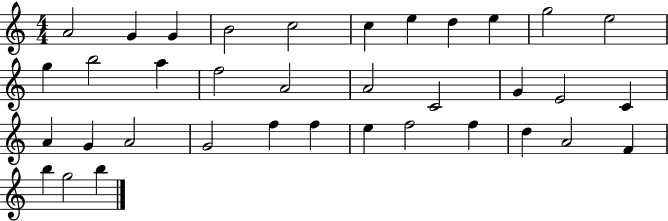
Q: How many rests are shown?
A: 0